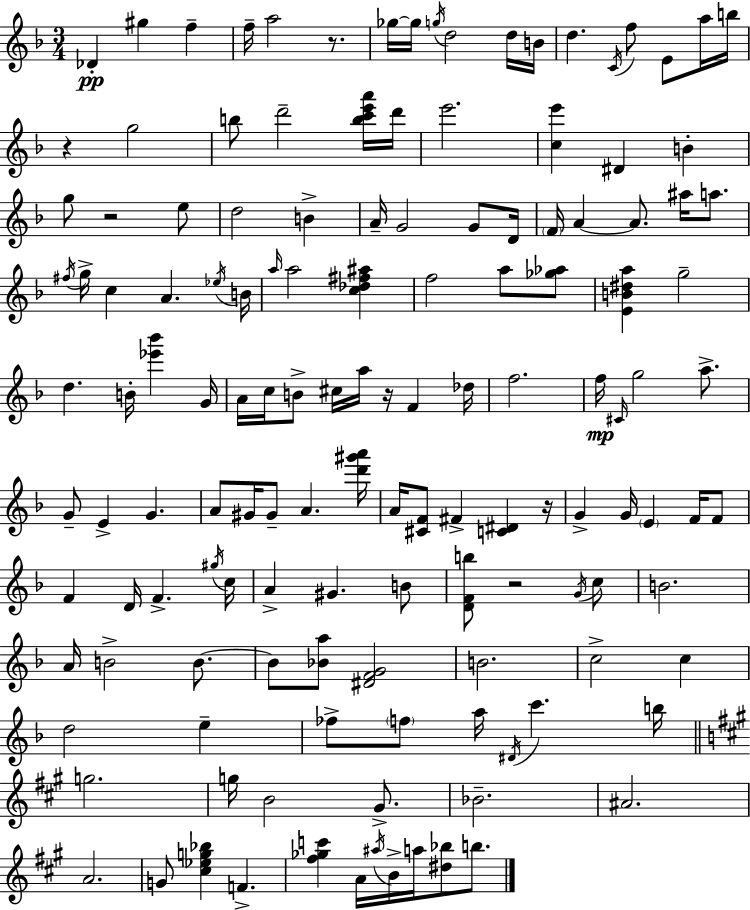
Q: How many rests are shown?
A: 6